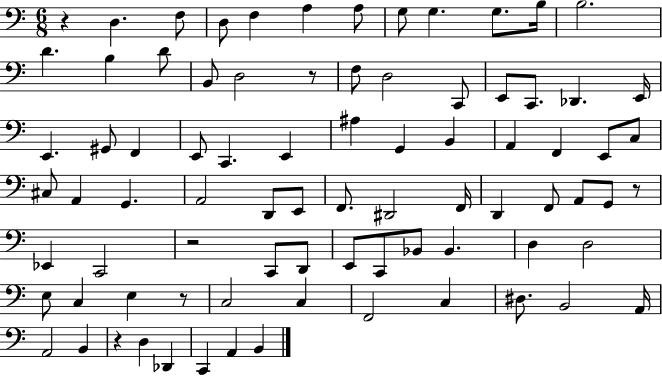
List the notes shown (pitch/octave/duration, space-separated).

R/q D3/q. F3/e D3/e F3/q A3/q A3/e G3/e G3/q. G3/e. B3/s B3/h. D4/q. B3/q D4/e B2/e D3/h R/e F3/e D3/h C2/e E2/e C2/e. Db2/q. E2/s E2/q. G#2/e F2/q E2/e C2/q. E2/q A#3/q G2/q B2/q A2/q F2/q E2/e C3/e C#3/e A2/q G2/q. A2/h D2/e E2/e F2/e. D#2/h F2/s D2/q F2/e A2/e G2/e R/e Eb2/q C2/h R/h C2/e D2/e E2/e C2/e Bb2/e Bb2/q. D3/q D3/h E3/e C3/q E3/q R/e C3/h C3/q F2/h C3/q D#3/e. B2/h A2/s A2/h B2/q R/q D3/q Db2/q C2/q A2/q B2/q